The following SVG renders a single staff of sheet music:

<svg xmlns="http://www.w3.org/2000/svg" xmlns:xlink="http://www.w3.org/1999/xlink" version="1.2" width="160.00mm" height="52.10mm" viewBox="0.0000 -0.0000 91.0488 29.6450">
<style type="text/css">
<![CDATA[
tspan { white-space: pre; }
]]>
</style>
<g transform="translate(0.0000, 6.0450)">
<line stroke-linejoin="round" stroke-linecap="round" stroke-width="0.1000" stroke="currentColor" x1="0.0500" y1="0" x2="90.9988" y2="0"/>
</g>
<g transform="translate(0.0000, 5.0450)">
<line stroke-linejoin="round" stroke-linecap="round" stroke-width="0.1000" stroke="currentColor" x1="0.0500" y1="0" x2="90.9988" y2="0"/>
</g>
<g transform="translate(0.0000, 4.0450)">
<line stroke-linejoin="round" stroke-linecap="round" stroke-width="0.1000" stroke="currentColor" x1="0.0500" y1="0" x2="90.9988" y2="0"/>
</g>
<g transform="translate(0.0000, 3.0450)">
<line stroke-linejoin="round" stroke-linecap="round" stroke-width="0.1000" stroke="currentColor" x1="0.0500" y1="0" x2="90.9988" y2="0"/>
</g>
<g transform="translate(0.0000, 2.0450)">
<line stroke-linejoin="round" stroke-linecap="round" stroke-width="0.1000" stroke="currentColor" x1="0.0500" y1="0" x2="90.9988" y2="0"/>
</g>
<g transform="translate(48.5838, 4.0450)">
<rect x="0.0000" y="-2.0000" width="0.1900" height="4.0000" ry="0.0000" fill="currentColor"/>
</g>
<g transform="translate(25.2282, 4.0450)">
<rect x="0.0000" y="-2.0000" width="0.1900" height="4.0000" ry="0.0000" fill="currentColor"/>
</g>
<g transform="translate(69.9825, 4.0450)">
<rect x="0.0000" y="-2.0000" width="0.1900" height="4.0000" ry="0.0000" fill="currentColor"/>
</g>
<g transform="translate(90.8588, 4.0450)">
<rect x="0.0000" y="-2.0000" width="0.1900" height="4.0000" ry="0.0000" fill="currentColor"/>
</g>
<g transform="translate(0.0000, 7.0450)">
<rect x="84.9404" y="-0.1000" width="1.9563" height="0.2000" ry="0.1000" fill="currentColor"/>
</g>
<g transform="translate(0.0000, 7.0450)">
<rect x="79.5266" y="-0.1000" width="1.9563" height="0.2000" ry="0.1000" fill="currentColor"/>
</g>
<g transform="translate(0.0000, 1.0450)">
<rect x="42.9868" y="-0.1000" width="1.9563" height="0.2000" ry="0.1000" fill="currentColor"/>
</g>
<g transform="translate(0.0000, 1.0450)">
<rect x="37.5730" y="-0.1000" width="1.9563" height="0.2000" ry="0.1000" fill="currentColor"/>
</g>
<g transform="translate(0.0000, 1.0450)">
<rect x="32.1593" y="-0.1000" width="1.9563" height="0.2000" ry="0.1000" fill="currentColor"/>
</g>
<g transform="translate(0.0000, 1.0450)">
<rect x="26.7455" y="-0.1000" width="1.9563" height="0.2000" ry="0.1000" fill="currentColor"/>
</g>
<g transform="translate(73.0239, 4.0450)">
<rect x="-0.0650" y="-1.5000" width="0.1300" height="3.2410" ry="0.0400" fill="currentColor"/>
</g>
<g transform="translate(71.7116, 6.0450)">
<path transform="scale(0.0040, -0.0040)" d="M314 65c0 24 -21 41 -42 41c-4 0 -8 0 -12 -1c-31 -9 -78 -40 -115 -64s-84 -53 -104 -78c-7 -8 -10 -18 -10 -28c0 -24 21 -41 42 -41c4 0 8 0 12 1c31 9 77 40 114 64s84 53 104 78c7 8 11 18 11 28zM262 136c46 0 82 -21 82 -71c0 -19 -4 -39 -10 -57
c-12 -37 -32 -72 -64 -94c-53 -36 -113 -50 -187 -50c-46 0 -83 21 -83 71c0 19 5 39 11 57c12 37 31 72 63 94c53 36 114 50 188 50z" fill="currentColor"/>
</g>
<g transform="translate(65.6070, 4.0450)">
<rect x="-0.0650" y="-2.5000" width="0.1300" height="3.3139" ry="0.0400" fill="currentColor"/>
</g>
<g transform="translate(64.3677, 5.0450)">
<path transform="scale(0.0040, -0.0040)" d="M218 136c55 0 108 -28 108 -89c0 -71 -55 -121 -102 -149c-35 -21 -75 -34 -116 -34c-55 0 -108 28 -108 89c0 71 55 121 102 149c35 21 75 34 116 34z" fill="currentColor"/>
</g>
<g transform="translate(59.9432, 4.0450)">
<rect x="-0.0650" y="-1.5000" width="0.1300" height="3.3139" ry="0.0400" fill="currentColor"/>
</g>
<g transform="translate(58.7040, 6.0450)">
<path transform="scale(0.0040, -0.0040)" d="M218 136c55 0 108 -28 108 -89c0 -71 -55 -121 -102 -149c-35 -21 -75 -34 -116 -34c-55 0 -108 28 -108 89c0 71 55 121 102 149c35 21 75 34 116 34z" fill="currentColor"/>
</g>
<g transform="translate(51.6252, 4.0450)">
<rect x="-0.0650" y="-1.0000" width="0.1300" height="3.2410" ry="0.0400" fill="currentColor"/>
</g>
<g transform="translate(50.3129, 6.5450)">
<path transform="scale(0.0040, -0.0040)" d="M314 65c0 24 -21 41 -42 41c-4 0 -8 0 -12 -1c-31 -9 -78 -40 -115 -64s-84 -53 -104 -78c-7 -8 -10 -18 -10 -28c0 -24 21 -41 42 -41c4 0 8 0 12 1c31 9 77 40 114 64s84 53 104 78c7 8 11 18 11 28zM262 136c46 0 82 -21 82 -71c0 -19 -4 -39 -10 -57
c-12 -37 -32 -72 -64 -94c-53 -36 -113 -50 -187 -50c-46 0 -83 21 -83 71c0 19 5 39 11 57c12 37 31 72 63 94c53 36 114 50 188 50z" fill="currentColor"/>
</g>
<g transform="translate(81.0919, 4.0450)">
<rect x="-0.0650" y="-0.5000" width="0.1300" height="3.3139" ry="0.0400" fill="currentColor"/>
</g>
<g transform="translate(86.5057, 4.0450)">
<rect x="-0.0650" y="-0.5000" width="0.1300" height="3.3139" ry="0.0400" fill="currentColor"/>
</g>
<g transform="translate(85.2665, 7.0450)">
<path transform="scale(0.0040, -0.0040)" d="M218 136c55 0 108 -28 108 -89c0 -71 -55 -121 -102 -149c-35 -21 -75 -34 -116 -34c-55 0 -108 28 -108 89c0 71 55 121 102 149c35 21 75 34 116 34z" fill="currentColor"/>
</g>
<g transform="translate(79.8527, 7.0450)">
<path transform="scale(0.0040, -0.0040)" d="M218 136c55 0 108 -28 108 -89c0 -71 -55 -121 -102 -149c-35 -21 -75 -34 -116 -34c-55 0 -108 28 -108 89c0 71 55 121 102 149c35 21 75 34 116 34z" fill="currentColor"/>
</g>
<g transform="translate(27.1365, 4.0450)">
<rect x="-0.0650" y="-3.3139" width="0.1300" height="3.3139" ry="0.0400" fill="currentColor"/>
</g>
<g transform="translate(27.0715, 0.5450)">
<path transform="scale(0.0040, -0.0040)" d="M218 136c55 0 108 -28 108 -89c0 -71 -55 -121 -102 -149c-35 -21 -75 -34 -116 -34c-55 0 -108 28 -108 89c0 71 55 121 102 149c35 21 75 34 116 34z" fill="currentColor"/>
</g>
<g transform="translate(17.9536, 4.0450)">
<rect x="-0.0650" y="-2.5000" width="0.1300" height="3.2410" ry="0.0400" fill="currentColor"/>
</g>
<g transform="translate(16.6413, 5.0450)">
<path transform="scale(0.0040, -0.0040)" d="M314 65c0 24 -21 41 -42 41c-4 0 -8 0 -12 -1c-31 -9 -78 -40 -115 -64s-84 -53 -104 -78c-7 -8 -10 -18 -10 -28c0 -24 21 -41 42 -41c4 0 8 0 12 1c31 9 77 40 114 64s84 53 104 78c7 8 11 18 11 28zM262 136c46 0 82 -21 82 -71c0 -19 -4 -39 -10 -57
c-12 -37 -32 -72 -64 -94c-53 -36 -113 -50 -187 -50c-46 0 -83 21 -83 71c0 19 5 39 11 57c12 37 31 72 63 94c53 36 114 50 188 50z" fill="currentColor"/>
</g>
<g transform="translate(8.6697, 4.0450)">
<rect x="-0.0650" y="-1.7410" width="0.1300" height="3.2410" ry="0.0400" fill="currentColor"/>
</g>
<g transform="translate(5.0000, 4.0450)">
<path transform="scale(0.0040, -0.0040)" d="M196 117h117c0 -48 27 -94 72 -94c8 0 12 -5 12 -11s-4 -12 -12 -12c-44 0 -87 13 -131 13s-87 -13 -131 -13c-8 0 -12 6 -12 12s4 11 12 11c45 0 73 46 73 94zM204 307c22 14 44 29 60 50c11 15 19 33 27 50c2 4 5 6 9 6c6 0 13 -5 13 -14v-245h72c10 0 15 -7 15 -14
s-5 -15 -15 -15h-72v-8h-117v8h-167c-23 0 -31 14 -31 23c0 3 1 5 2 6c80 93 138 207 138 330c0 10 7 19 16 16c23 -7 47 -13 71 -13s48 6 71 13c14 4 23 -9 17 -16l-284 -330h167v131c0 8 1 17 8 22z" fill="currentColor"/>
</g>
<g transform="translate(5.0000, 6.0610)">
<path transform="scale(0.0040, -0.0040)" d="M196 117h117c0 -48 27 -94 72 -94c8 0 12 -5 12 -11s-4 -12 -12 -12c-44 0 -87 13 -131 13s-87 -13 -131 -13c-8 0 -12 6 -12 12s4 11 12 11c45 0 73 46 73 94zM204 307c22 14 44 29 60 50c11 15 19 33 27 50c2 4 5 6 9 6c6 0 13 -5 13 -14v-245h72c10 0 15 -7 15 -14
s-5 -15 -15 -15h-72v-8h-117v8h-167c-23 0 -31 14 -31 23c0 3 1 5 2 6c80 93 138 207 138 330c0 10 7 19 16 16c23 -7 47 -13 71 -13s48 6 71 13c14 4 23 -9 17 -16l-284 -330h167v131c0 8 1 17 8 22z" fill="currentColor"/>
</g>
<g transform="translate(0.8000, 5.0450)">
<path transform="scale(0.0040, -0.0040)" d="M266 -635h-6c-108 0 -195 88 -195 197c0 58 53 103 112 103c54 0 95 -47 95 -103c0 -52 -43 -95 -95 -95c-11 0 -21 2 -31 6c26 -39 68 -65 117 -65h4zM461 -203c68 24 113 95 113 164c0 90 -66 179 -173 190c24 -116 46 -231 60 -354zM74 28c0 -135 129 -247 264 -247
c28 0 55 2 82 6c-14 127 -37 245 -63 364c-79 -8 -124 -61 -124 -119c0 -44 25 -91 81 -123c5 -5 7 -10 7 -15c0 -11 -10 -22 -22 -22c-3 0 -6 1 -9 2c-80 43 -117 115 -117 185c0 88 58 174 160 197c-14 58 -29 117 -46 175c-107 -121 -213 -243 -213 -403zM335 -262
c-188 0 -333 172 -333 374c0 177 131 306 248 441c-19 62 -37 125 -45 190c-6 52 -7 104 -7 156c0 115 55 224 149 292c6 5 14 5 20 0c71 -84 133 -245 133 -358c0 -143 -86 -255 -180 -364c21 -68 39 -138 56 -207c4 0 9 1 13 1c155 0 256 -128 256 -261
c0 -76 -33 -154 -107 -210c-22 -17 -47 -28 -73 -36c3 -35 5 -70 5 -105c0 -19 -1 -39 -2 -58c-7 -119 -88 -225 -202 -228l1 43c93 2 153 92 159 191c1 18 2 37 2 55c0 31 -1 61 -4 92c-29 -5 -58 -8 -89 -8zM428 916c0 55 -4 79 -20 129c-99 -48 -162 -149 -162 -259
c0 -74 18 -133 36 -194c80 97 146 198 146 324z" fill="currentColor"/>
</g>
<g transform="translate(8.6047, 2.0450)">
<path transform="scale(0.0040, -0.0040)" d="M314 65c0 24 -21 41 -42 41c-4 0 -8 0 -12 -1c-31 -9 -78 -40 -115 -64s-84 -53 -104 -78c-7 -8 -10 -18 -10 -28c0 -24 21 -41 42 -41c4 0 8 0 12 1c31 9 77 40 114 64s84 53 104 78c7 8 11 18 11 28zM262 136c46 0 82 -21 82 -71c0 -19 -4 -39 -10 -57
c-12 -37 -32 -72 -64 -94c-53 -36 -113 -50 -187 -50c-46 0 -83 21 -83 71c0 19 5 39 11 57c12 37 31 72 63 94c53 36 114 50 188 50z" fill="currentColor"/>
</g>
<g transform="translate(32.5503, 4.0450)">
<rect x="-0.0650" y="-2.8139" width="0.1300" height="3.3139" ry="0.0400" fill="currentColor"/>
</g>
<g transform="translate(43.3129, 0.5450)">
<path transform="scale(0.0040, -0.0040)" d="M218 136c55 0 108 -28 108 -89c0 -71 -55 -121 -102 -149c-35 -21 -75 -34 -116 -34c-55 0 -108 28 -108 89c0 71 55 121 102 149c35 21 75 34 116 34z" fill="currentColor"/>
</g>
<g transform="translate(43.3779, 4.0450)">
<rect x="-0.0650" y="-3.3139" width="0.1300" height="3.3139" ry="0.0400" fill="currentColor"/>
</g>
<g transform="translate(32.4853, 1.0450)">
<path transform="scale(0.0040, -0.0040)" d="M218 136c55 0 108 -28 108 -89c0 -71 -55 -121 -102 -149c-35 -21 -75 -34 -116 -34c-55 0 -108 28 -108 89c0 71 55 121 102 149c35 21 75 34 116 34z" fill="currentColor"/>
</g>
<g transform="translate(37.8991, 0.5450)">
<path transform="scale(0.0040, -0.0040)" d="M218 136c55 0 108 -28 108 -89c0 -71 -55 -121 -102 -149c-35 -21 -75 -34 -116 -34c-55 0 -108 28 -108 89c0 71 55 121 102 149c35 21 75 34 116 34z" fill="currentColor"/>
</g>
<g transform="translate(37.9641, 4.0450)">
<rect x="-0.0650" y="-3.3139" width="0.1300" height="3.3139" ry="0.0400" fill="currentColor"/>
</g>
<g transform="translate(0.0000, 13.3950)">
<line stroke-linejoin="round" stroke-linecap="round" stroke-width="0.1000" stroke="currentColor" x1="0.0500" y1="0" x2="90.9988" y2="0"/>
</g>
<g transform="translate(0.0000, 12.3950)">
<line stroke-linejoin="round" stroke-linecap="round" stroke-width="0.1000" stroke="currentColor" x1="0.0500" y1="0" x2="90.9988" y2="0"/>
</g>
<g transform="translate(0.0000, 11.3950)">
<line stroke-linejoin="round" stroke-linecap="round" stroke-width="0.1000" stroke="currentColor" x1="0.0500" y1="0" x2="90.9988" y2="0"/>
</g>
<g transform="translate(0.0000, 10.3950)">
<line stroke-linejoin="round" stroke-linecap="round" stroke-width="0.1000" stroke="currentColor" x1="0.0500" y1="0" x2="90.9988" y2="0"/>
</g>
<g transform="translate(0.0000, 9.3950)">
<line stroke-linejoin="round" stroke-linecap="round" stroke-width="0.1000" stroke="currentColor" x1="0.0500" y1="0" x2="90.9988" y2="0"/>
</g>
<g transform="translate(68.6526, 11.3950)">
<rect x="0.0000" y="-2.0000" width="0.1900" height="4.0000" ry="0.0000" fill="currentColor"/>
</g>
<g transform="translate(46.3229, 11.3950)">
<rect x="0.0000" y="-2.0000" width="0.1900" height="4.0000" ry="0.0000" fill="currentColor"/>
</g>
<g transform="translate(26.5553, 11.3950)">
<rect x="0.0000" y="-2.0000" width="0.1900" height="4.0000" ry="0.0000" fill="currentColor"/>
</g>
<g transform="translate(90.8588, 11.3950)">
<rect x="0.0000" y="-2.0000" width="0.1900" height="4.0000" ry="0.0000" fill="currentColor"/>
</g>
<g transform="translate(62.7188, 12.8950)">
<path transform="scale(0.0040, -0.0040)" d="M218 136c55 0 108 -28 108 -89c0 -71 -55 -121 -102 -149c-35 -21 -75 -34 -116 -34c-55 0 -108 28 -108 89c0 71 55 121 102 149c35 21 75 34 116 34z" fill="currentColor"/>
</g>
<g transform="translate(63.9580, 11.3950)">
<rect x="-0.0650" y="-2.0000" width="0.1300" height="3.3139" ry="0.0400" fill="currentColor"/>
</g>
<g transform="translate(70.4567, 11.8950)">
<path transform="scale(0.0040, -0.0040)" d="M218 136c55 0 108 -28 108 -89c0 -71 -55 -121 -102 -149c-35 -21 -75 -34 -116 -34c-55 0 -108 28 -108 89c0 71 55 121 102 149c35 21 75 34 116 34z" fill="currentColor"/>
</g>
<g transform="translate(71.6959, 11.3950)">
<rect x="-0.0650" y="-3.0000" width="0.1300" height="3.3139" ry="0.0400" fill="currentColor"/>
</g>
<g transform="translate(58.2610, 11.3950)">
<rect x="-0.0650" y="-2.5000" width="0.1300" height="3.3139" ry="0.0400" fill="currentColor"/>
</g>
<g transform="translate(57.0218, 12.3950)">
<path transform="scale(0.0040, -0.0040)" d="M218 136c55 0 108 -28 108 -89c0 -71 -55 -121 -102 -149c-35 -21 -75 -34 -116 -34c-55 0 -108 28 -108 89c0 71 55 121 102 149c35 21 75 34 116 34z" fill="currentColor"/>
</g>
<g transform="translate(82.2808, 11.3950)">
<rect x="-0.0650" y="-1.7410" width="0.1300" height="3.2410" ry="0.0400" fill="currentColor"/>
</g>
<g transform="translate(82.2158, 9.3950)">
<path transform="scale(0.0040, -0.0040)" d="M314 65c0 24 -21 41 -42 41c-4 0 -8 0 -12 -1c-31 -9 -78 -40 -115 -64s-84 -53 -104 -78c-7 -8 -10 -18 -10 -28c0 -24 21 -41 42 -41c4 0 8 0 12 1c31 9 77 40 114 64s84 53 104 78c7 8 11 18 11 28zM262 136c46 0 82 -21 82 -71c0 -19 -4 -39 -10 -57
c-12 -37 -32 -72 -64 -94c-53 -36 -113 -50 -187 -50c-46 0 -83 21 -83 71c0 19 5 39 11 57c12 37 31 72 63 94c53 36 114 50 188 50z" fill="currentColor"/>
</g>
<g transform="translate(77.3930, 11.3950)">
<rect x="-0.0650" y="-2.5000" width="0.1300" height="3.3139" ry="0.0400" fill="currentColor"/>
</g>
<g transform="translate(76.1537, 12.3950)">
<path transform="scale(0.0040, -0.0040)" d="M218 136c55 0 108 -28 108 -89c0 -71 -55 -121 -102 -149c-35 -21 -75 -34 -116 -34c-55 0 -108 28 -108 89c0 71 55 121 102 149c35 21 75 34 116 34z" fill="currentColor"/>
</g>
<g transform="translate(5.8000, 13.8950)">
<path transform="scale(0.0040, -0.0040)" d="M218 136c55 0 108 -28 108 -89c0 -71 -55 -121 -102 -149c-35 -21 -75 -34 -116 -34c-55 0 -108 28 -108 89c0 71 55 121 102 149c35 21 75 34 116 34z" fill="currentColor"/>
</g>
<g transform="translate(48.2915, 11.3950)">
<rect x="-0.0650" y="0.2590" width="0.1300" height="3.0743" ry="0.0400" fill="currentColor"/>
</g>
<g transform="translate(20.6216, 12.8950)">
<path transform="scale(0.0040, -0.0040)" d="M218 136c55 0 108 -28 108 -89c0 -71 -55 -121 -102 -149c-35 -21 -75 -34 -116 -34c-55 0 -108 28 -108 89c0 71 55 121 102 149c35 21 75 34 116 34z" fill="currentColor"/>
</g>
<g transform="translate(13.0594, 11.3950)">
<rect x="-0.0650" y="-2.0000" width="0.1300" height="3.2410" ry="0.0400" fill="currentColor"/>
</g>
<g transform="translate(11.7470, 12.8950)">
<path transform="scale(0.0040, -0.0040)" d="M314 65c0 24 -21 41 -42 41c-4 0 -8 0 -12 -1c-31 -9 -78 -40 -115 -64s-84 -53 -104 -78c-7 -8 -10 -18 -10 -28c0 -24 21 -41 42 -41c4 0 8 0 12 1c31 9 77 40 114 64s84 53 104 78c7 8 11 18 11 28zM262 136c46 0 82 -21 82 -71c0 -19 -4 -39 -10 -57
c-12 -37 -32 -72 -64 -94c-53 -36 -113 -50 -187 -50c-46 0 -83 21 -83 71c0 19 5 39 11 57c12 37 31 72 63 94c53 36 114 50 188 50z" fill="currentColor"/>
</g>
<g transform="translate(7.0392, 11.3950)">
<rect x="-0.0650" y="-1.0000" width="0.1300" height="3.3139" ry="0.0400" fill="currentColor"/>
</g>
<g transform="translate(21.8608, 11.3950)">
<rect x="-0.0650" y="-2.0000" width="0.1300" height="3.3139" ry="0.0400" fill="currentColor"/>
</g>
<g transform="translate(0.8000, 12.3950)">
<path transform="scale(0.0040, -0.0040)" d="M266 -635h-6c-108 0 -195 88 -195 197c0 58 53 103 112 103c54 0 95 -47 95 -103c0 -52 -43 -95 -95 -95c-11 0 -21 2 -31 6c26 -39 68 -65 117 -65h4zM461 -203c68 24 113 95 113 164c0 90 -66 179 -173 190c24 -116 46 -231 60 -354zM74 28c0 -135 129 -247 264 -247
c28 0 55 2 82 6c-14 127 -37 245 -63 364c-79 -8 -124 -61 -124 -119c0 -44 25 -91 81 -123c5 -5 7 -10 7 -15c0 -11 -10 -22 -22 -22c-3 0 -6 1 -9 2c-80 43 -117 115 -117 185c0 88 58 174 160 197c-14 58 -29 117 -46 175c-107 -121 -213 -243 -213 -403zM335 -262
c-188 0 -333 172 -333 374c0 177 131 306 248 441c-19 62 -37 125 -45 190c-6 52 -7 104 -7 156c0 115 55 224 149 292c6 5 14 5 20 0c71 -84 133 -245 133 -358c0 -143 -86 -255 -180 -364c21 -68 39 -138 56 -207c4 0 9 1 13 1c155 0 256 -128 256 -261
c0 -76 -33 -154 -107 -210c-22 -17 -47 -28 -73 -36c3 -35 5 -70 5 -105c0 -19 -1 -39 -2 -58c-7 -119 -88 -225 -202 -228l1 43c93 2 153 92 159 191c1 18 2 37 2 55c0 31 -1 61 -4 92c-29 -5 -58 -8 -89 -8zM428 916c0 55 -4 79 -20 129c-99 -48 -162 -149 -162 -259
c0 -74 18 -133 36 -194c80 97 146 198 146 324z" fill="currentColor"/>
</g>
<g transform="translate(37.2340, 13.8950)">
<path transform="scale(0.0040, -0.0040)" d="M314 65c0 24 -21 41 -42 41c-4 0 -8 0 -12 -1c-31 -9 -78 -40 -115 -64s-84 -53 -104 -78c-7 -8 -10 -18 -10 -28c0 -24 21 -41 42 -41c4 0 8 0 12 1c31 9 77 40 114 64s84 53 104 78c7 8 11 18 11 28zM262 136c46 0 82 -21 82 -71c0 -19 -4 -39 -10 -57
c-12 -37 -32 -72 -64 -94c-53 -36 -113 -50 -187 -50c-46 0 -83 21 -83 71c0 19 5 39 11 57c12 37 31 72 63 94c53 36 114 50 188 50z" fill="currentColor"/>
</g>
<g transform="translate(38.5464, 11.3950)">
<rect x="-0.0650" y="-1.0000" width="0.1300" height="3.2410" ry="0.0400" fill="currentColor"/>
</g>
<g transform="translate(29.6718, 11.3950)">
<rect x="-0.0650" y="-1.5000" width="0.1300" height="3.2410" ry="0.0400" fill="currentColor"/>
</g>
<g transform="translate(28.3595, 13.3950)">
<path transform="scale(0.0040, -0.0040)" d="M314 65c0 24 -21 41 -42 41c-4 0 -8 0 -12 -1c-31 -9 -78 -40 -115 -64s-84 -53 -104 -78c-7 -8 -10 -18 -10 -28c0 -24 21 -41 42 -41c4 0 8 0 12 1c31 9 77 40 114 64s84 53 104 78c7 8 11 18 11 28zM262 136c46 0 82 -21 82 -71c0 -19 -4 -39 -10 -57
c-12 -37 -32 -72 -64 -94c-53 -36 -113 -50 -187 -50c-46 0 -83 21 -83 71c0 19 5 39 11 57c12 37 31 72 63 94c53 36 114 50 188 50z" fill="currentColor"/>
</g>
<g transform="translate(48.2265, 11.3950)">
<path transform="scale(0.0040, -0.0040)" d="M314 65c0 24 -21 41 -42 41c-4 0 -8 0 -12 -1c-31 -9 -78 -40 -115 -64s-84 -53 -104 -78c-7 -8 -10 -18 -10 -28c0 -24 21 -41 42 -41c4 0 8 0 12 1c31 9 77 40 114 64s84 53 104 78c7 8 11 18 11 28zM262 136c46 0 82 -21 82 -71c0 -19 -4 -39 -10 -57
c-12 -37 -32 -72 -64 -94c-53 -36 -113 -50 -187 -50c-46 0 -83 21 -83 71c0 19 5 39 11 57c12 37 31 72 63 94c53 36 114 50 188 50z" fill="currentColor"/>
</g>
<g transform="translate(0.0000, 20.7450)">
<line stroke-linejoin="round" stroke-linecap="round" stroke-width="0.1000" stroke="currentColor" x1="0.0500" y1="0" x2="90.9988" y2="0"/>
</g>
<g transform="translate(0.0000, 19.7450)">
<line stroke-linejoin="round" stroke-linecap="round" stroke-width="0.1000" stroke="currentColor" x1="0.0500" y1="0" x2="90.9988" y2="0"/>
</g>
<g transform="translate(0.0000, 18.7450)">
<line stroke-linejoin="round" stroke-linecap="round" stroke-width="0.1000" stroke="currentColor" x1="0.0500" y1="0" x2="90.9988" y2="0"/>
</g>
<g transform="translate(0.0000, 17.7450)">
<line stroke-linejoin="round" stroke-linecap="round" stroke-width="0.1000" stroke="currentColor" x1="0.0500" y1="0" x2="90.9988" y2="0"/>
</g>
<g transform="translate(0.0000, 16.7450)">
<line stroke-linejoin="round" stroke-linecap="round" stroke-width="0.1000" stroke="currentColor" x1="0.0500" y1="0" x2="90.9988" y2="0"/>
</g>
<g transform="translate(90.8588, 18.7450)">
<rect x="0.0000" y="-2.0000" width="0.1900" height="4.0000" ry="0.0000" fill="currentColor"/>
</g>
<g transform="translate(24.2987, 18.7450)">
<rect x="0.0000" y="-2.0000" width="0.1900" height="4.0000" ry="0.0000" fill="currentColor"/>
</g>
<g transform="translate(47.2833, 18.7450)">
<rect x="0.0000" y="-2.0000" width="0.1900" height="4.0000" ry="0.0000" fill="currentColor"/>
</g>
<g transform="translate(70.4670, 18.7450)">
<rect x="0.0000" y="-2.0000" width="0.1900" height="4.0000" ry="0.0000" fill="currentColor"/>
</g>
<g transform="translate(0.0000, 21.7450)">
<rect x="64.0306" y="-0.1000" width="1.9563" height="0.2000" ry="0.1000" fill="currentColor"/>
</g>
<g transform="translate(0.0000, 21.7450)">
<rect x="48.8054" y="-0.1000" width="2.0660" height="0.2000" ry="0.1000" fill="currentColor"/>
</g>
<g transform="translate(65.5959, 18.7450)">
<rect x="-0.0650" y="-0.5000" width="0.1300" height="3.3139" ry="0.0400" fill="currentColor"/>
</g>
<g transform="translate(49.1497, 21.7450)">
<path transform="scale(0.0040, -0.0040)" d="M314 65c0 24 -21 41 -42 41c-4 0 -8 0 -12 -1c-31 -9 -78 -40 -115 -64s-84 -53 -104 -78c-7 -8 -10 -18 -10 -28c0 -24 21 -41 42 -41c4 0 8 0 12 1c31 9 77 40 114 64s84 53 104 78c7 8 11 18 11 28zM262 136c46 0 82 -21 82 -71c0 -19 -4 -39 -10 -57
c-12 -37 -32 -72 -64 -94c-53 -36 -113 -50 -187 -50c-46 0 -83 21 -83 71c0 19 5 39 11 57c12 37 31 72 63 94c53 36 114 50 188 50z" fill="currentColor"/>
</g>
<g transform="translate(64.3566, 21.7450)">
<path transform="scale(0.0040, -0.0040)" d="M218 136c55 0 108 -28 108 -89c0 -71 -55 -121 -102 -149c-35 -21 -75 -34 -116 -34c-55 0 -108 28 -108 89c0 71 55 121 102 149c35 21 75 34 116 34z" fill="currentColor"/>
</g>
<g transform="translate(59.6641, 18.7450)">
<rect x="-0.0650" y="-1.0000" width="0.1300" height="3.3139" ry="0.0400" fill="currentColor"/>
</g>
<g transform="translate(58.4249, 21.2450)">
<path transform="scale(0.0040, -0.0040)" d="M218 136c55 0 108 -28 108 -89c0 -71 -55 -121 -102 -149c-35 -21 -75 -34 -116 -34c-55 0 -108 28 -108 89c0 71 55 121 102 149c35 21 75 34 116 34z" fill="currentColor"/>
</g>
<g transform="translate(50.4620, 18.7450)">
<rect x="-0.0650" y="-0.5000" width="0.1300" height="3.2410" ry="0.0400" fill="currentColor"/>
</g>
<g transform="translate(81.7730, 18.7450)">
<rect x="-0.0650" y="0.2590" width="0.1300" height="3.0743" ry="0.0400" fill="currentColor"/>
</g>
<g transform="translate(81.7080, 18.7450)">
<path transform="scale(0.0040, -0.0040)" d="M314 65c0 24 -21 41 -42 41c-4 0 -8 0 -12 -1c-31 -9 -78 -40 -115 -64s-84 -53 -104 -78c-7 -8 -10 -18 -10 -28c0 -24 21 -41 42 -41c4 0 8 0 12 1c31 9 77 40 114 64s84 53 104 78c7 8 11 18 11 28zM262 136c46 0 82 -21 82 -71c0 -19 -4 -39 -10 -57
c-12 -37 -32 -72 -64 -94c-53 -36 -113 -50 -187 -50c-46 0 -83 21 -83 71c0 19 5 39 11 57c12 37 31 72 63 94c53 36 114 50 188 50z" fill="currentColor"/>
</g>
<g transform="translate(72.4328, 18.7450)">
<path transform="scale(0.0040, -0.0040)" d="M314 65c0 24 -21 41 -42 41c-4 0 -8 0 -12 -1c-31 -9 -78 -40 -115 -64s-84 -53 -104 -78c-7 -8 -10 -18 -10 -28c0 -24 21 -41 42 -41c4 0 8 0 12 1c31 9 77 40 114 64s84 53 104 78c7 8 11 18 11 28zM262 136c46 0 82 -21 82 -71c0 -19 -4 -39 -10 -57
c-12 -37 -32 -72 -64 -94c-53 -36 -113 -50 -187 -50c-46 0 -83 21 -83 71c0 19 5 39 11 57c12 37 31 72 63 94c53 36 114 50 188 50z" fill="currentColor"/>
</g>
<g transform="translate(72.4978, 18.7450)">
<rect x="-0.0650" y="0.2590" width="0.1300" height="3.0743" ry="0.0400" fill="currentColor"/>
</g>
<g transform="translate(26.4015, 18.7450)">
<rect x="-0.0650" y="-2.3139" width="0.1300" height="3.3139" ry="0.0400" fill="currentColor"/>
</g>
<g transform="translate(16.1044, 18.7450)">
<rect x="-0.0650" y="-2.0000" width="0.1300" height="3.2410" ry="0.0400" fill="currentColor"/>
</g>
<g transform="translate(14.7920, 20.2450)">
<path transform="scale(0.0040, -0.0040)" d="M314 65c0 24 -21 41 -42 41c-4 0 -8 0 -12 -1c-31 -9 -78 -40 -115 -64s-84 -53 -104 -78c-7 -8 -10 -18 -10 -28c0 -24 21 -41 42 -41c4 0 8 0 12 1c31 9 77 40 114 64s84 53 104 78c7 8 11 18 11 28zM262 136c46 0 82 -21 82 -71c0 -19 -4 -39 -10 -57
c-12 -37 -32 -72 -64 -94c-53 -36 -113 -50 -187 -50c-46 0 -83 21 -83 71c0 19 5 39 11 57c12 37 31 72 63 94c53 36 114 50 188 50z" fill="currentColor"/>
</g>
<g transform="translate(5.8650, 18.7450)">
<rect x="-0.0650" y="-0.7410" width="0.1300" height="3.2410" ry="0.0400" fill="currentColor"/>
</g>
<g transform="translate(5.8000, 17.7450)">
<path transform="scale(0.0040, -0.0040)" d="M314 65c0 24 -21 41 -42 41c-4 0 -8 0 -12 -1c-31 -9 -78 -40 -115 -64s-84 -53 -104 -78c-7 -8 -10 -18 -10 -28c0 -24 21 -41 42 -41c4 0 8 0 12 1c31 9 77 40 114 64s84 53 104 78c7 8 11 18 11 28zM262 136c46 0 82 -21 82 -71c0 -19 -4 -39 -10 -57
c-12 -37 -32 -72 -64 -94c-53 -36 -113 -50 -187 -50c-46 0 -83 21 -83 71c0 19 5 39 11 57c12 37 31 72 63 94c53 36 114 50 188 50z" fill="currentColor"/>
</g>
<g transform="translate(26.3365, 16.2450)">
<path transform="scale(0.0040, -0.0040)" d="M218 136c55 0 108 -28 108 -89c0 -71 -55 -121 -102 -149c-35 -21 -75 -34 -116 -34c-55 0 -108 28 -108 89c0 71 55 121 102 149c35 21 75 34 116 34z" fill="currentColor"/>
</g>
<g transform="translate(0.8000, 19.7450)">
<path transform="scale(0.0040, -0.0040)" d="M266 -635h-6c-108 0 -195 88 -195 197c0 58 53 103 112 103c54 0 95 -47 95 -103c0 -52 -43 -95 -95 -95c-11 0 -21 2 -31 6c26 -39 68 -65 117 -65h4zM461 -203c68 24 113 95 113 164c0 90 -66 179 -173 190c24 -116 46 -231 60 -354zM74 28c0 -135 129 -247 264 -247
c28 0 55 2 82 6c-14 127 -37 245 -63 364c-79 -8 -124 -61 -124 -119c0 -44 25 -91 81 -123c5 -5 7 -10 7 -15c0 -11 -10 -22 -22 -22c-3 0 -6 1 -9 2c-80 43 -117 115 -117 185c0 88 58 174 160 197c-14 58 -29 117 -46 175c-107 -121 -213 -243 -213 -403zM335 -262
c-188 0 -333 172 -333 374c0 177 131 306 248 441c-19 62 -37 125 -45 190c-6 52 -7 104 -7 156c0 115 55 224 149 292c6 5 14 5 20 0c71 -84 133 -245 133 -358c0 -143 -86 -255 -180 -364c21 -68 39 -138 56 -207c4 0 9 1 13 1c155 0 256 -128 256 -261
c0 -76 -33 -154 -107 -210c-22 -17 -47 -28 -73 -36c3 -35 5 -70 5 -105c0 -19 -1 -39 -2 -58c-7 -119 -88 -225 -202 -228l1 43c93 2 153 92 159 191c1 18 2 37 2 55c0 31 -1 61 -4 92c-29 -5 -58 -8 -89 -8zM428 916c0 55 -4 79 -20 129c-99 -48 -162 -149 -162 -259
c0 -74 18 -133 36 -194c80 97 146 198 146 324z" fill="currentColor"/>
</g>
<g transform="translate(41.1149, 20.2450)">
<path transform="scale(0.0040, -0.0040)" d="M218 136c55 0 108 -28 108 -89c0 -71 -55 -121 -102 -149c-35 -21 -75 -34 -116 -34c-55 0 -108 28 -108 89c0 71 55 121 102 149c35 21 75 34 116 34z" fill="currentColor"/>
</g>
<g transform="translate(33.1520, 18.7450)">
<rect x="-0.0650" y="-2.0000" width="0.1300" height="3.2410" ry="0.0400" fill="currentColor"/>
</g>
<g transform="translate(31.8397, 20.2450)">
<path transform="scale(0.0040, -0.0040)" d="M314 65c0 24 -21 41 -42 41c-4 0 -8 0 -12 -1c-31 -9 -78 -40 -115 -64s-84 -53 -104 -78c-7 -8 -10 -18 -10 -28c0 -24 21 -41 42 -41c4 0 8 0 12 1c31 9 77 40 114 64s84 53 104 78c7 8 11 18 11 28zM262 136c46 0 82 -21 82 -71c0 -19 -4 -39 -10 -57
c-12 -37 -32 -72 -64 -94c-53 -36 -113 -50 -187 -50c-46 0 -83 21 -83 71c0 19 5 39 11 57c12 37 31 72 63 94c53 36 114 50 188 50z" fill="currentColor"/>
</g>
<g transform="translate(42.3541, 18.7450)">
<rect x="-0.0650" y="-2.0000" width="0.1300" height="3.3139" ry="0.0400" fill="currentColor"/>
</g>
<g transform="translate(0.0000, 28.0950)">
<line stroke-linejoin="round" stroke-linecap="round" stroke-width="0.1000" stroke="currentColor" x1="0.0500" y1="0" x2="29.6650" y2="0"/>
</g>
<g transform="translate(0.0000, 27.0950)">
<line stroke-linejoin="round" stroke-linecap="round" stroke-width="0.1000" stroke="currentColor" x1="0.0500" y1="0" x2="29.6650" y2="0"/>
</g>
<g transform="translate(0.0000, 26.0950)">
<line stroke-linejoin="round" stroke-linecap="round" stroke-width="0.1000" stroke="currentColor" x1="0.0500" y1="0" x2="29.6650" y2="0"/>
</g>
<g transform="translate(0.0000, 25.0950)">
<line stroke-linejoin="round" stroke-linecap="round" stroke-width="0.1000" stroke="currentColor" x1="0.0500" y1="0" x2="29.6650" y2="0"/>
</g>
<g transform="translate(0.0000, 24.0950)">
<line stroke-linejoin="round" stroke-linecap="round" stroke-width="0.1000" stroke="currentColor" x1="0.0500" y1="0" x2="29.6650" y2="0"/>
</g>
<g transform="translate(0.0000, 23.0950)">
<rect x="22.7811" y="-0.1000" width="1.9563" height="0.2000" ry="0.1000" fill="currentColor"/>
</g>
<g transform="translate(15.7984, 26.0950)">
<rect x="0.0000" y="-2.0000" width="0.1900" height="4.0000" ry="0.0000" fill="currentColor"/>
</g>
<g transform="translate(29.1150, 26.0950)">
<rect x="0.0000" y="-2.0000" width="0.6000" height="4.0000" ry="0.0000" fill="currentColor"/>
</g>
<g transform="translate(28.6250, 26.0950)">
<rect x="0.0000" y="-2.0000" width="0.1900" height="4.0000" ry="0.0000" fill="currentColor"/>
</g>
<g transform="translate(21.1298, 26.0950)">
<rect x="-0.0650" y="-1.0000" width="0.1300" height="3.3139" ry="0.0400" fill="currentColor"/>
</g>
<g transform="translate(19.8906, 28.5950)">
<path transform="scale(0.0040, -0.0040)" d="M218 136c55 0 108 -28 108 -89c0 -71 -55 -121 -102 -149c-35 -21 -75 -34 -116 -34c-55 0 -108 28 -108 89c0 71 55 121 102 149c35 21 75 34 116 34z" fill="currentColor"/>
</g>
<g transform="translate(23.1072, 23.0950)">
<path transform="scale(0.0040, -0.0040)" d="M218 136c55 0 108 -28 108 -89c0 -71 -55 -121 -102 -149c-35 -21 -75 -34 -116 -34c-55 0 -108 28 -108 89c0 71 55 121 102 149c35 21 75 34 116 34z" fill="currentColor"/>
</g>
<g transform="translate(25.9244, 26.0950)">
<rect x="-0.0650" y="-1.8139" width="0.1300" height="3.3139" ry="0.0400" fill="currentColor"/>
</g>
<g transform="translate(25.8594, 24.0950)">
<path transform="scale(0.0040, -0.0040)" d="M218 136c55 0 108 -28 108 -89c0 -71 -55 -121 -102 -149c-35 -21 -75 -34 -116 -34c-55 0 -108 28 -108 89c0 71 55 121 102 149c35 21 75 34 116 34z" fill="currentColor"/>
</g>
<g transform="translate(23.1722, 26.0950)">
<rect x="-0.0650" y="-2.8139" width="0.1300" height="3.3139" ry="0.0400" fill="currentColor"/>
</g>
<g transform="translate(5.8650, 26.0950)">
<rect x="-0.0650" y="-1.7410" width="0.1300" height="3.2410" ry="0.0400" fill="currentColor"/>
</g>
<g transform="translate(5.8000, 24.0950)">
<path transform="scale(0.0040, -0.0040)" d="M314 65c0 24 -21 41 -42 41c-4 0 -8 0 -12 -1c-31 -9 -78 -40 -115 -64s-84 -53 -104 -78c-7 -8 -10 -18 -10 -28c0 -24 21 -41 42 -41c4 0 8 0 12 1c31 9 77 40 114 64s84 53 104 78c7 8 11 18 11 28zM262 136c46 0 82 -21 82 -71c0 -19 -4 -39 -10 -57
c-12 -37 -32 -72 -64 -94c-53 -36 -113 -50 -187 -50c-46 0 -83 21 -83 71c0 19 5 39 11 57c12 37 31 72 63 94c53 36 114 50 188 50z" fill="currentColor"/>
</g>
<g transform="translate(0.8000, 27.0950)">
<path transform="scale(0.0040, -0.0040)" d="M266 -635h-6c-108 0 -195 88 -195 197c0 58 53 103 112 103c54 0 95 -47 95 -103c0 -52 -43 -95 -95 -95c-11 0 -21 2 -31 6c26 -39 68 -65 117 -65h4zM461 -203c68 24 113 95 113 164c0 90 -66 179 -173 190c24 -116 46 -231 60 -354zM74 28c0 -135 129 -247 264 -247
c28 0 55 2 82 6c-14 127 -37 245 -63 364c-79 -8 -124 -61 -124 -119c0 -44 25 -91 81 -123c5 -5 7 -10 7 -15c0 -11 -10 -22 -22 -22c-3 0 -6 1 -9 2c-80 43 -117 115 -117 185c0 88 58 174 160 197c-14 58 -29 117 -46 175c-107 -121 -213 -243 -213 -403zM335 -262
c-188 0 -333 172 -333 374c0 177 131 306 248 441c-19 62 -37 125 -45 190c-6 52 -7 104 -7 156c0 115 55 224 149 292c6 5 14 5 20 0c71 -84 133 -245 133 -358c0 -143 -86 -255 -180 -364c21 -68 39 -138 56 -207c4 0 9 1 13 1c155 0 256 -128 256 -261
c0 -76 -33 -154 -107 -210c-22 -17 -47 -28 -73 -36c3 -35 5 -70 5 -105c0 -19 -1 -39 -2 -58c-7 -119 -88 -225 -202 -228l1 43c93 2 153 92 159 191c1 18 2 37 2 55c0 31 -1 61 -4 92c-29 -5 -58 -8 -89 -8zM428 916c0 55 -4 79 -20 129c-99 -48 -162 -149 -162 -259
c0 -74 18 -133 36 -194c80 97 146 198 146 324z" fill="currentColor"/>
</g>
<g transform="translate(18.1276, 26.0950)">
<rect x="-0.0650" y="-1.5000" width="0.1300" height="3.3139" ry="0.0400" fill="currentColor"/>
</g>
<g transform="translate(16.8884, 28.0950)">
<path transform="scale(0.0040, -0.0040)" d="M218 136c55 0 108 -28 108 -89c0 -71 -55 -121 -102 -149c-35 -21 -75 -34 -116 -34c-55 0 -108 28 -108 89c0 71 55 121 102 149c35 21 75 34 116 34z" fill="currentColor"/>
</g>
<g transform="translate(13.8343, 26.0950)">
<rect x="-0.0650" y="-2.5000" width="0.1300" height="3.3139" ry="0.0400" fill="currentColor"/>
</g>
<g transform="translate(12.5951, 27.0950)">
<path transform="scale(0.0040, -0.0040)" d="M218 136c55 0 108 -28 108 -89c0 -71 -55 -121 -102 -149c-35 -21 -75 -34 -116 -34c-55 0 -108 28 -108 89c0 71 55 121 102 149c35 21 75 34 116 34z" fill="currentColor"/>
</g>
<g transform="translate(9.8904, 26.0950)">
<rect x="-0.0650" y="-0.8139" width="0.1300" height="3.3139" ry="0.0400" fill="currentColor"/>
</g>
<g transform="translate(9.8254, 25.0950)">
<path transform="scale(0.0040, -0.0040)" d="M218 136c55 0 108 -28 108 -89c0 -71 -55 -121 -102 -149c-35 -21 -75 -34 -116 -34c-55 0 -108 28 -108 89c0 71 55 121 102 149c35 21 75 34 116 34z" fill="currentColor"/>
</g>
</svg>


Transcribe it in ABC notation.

X:1
T:
M:4/4
L:1/8
K:C
f4 G4 | b2 a2 b2 b2 | D4 E2 G2 | E4 C2 C2 |
D2 F4 F2 | E4 D4 | B4 G2 F2 | A2 G2 f4 |
d4 F4 | g2 F4 F2 | C4 D2 C2 | B4 B4 |
f4 d2 G2 | E2 D2 a2 f2 |]